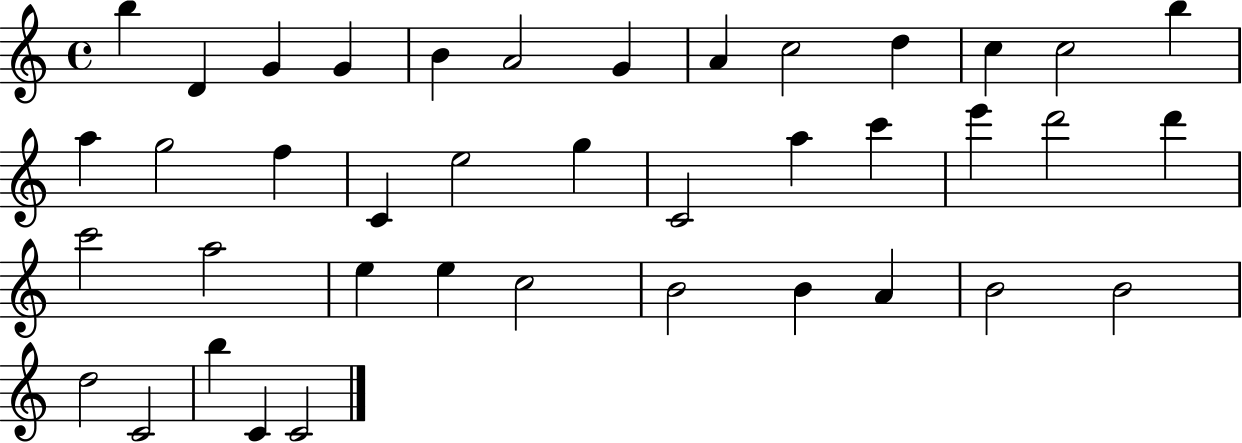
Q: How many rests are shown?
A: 0